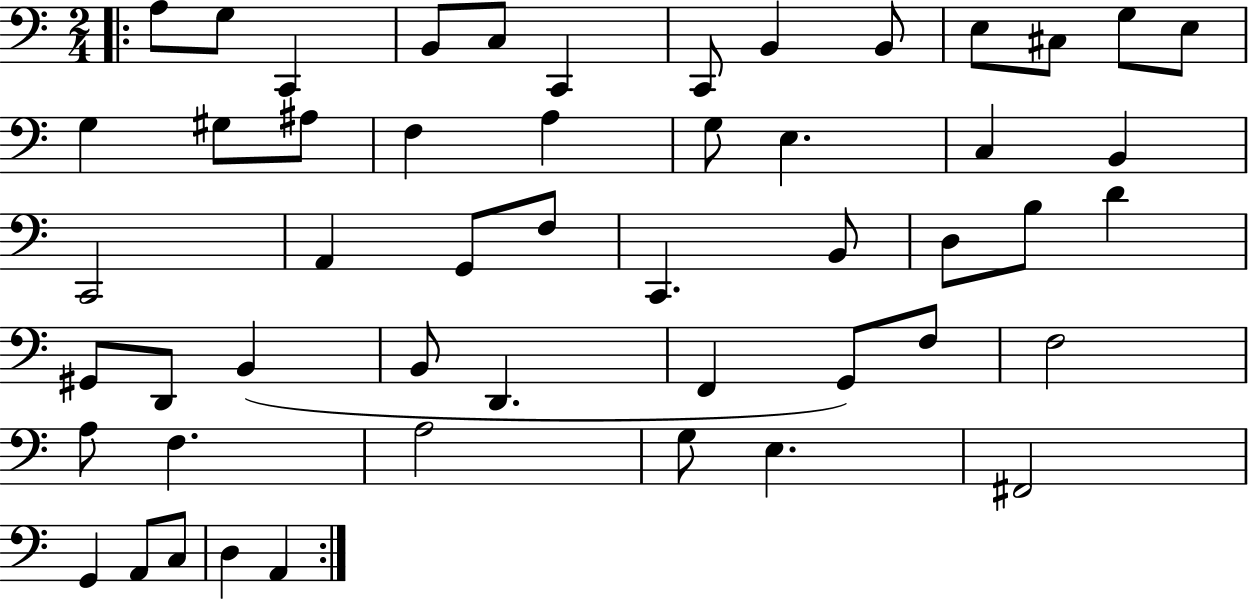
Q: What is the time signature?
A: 2/4